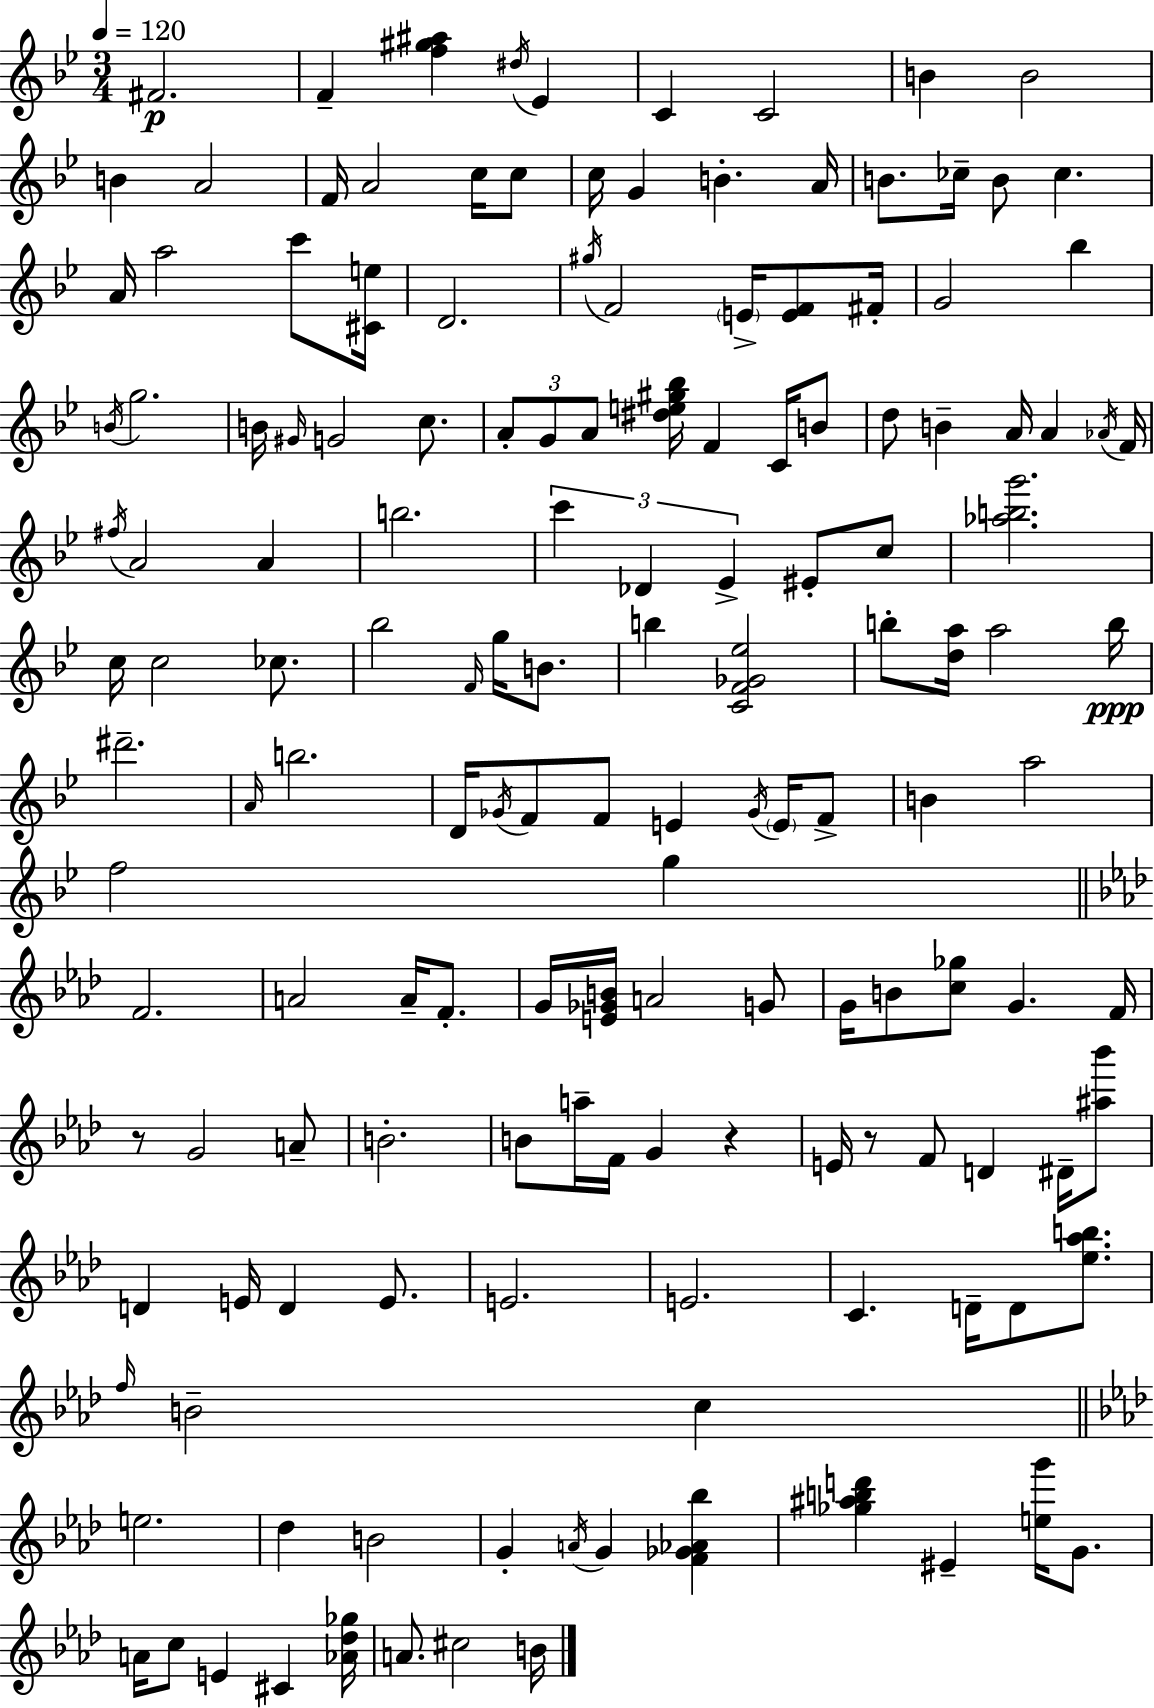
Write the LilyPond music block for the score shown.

{
  \clef treble
  \numericTimeSignature
  \time 3/4
  \key bes \major
  \tempo 4 = 120
  fis'2.\p | f'4-- <f'' gis'' ais''>4 \acciaccatura { dis''16 } ees'4 | c'4 c'2 | b'4 b'2 | \break b'4 a'2 | f'16 a'2 c''16 c''8 | c''16 g'4 b'4.-. a'16 | b'8. ces''16-- b'8 ces''4. | \break a'16 a''2 c'''8 <cis' e''>16 | d'2. | \acciaccatura { gis''16 } f'2 \parenthesize e'16-> <e' f'>8 fis'16-. | g'2 bes''4 | \break \acciaccatura { b'16 } g''2. | b'16 \grace { gis'16 } g'2 c''8. | \tuplet 3/2 { a'8-. g'8 a'8 } <dis'' e'' gis'' bes''>16 f'4 c'16 b'8 | d''8 b'4-- a'16 a'4 \acciaccatura { aes'16 } f'16 | \break \acciaccatura { fis''16 } a'2 a'4 | b''2. | \tuplet 3/2 { c'''4 des'4 ees'4-> } eis'8-. c''8 | <aes'' b'' g'''>2. | \break c''16 c''2 ces''8. | bes''2 \grace { f'16 } g''16 b'8. | b''4 <c' f' ges' ees''>2 | b''8-. <d'' a''>16 a''2 b''16\ppp | \break dis'''2.-- | \grace { a'16 } b''2. | d'16 \acciaccatura { ges'16 } f'8 f'8 e'4 \acciaccatura { ges'16 } \parenthesize e'16 f'8-> | b'4 a''2 | \break f''2 g''4 | \bar "||" \break \key f \minor f'2. | a'2 a'16-- f'8.-. | g'16 <e' ges' b'>16 a'2 g'8 | g'16 b'8 <c'' ges''>8 g'4. f'16 | \break r8 g'2 a'8-- | b'2.-. | b'8 a''16-- f'16 g'4 r4 | e'16 r8 f'8 d'4 dis'16-- <ais'' bes'''>8 | \break d'4 e'16 d'4 e'8. | e'2. | e'2. | c'4. d'16-- d'8 <ees'' aes'' b''>8. | \break \grace { f''16 } b'2-- c''4 | \bar "||" \break \key f \minor e''2. | des''4 b'2 | g'4-. \acciaccatura { a'16 } g'4 <f' ges' aes' bes''>4 | <ges'' ais'' b'' d'''>4 eis'4-- <e'' g'''>16 g'8. | \break a'16 c''8 e'4 cis'4 <aes' des'' ges''>16 | a'8. cis''2 b'16 | \bar "|."
}